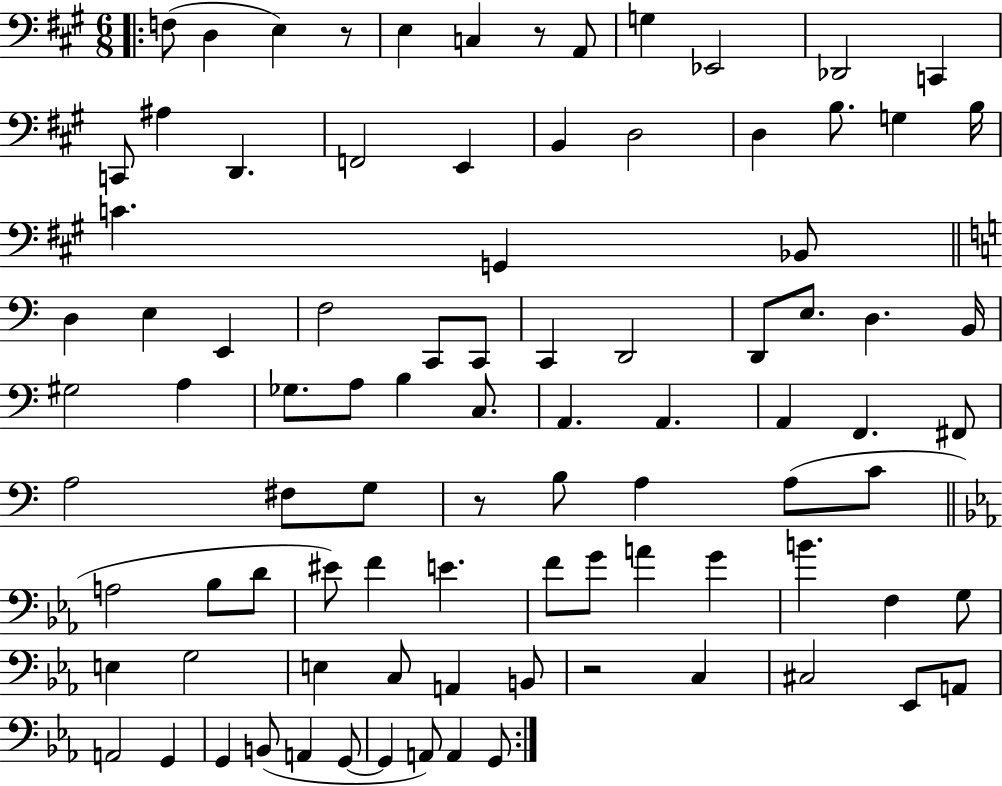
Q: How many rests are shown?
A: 4